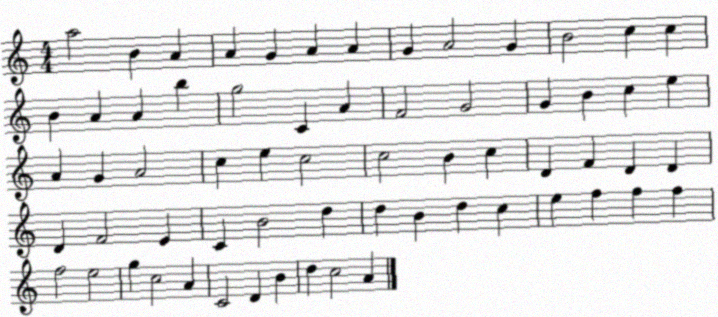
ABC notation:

X:1
T:
M:4/4
L:1/8
K:C
a4 B2 A2 | A2 G2 A2 A2 | G2 A4 G2 | B4 c2 c2 |
B2 A2 A2 b2 | g4 C2 A2 | F4 G4 | G2 B2 c2 e2 |
A2 G2 A4 | c2 e2 c4 | c4 B2 c2 | D2 F2 D2 D2 |
D2 F4 E2 | C2 B4 d2 | d2 B2 d2 c2 | e2 f2 f2 f2 |
f4 e4 | g2 c4 A2 | C4 D2 B2 | d2 c4 A2 |]